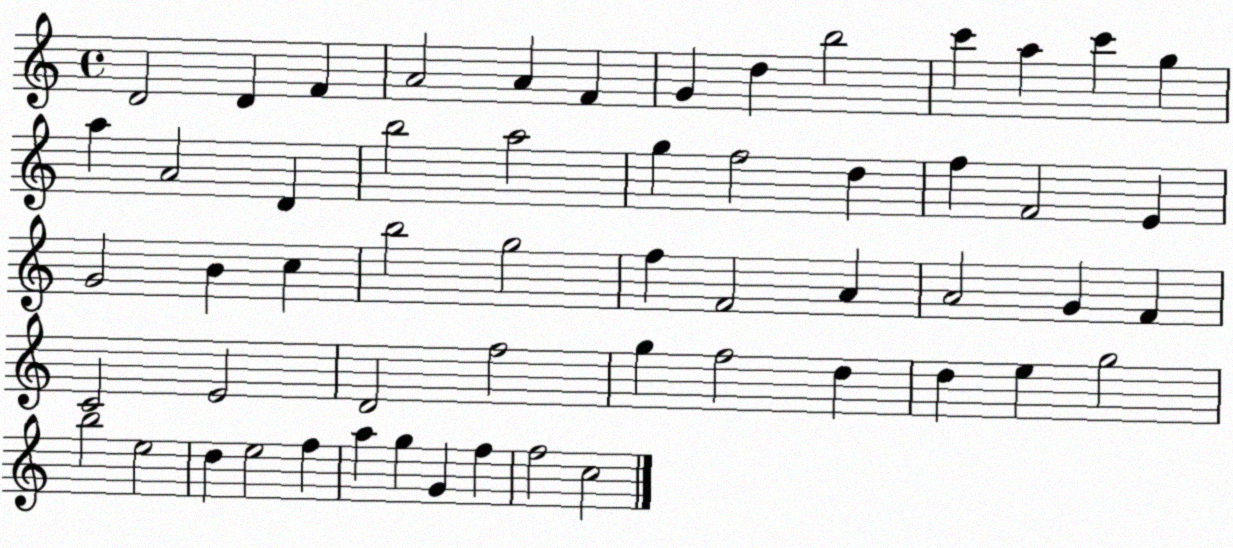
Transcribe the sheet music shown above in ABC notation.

X:1
T:
M:C
L:1/8
K:C
D4 D2 F2 | A4 A2 F2 | G2 d2 b4 | c'2 a2 c'2 g2 |
a2 A4 D2 | b4 a4 | g2 f4 d2 | f2 F4 E2 |
G4 B2 c2 | b4 g4 | f2 F4 A2 | A4 G2 F2 |
C4 E4 | D4 f4 | g2 f4 d2 | d2 e2 g4 |
b4 e4 | d2 e4 f2 | a2 g2 G2 f2 | f4 c4 |]